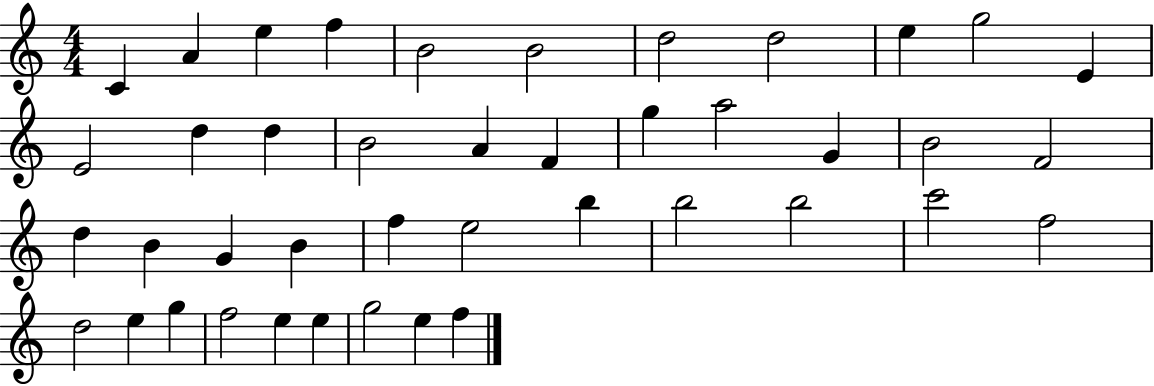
{
  \clef treble
  \numericTimeSignature
  \time 4/4
  \key c \major
  c'4 a'4 e''4 f''4 | b'2 b'2 | d''2 d''2 | e''4 g''2 e'4 | \break e'2 d''4 d''4 | b'2 a'4 f'4 | g''4 a''2 g'4 | b'2 f'2 | \break d''4 b'4 g'4 b'4 | f''4 e''2 b''4 | b''2 b''2 | c'''2 f''2 | \break d''2 e''4 g''4 | f''2 e''4 e''4 | g''2 e''4 f''4 | \bar "|."
}